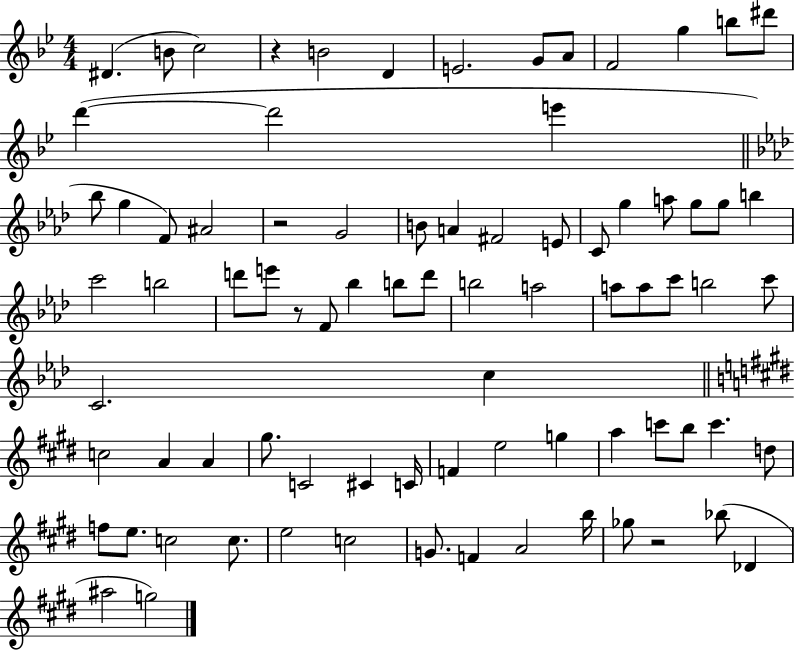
X:1
T:
M:4/4
L:1/8
K:Bb
(^D3 =B c4) | z2 =B4 D2 | =E6 G A | F4 g2 =b ^d' |
(d'2- d'4 =e'2 ||
K:Fm
b g2 F) ^A4 | z4 G4 | =B =A2 ^F4 =E | C g2 =a g g =b2 |
c'4 =b4 | =d' =e' z F b2 =b =d' | =b4 =a4 | =a =a c' =b4 c' |
C6 c2 ||
K:E
=c4 A2 A2 | g3/2 =C4 ^C2 =C/2 | =F2 e4 =g2 | a2 =c' b =c'3 =d |
=f e3/2 =c4 =c3/2 | e4 =c4 | =G3/2 =F2 A4 b/2 | _g z4 (_b _D2 |
^a4 =g4) |]